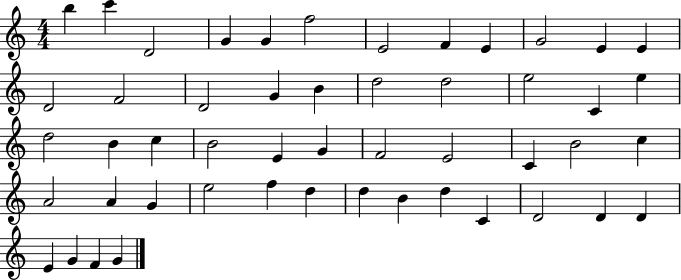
{
  \clef treble
  \numericTimeSignature
  \time 4/4
  \key c \major
  b''4 c'''4 d'2 | g'4 g'4 f''2 | e'2 f'4 e'4 | g'2 e'4 e'4 | \break d'2 f'2 | d'2 g'4 b'4 | d''2 d''2 | e''2 c'4 e''4 | \break d''2 b'4 c''4 | b'2 e'4 g'4 | f'2 e'2 | c'4 b'2 c''4 | \break a'2 a'4 g'4 | e''2 f''4 d''4 | d''4 b'4 d''4 c'4 | d'2 d'4 d'4 | \break e'4 g'4 f'4 g'4 | \bar "|."
}